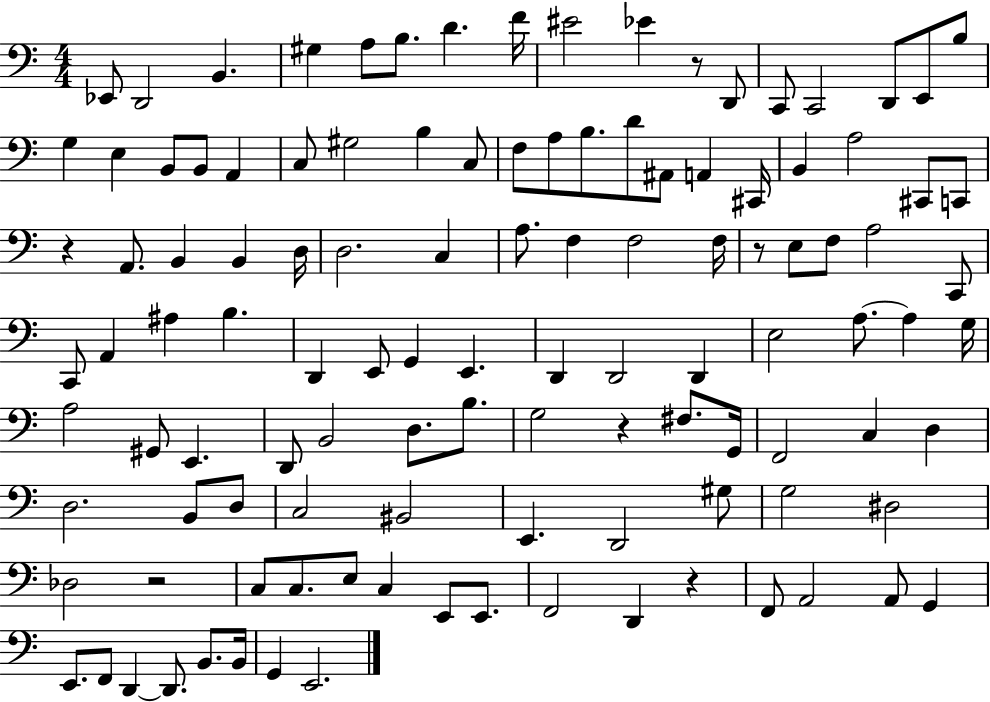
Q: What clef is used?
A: bass